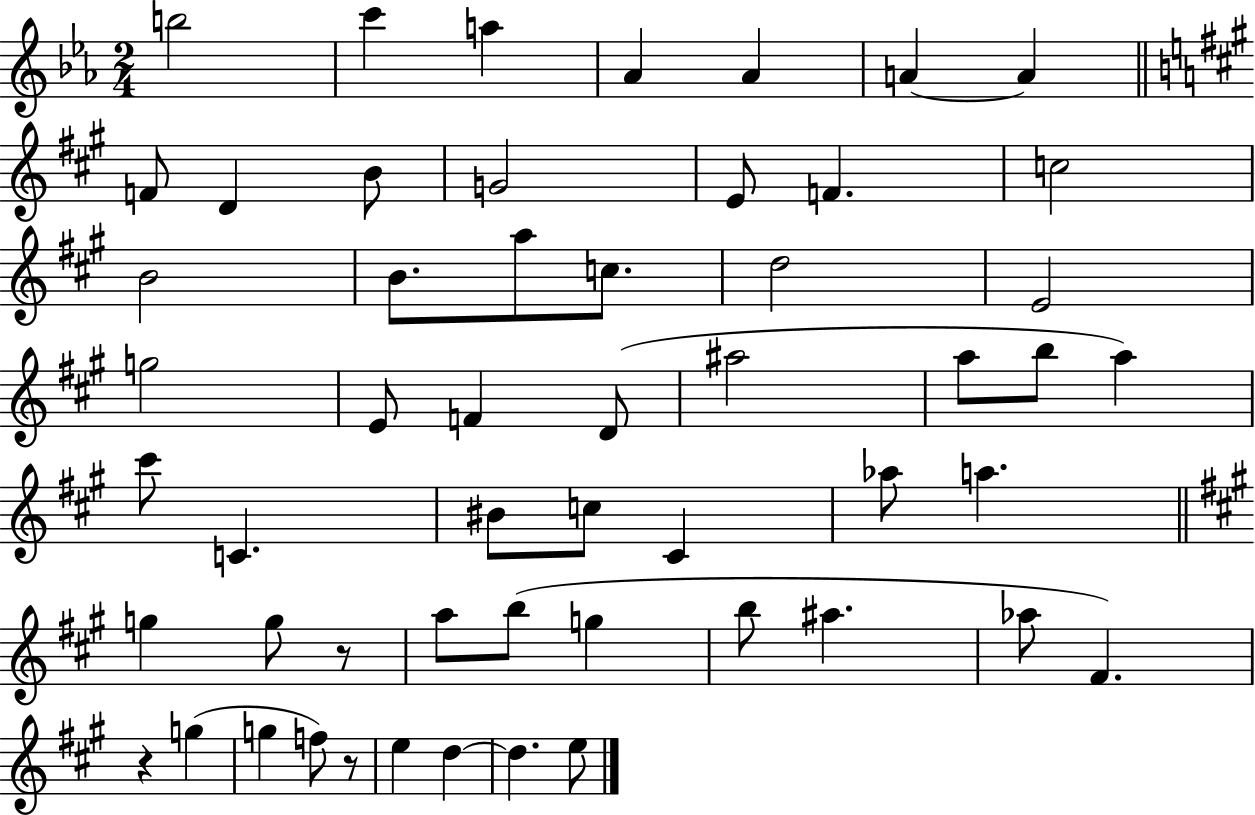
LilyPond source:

{
  \clef treble
  \numericTimeSignature
  \time 2/4
  \key ees \major
  b''2 | c'''4 a''4 | aes'4 aes'4 | a'4~ a'4 | \break \bar "||" \break \key a \major f'8 d'4 b'8 | g'2 | e'8 f'4. | c''2 | \break b'2 | b'8. a''8 c''8. | d''2 | e'2 | \break g''2 | e'8 f'4 d'8( | ais''2 | a''8 b''8 a''4) | \break cis'''8 c'4. | bis'8 c''8 cis'4 | aes''8 a''4. | \bar "||" \break \key a \major g''4 g''8 r8 | a''8 b''8( g''4 | b''8 ais''4. | aes''8 fis'4.) | \break r4 g''4( | g''4 f''8) r8 | e''4 d''4~ | d''4. e''8 | \break \bar "|."
}